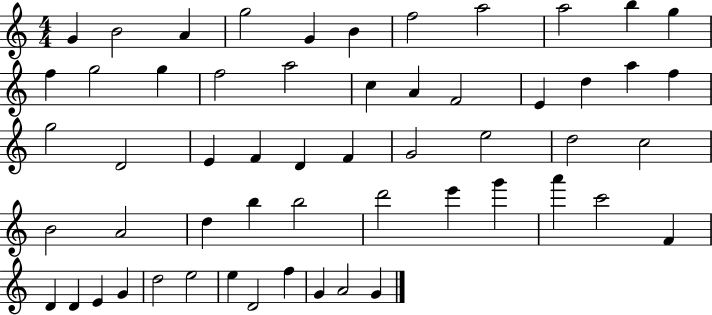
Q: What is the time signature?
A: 4/4